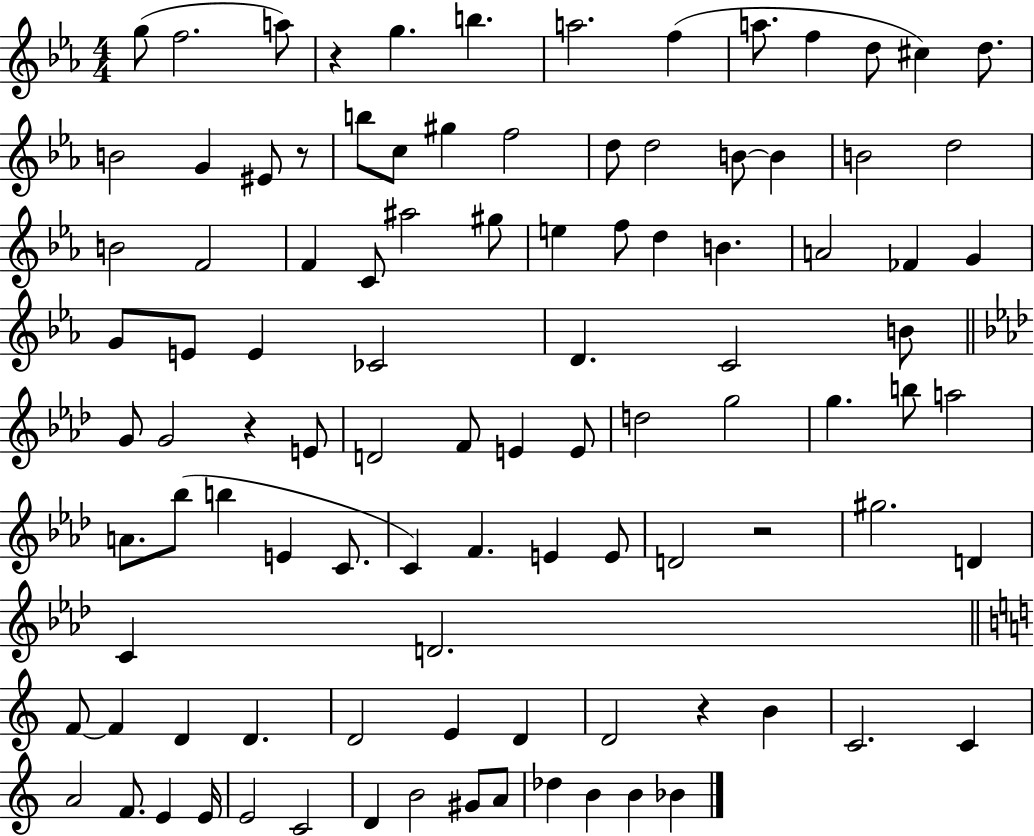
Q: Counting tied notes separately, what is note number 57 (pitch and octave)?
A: A5